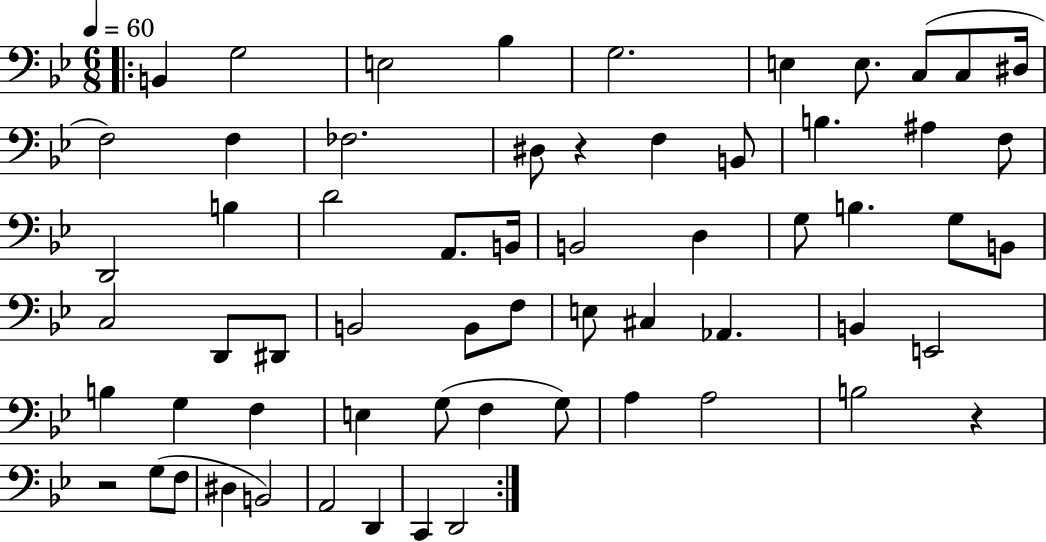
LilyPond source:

{
  \clef bass
  \numericTimeSignature
  \time 6/8
  \key bes \major
  \tempo 4 = 60
  \repeat volta 2 { \bar ".|:" b,4 g2 | e2 bes4 | g2. | e4 e8. c8( c8 dis16 | \break f2) f4 | fes2. | dis8 r4 f4 b,8 | b4. ais4 f8 | \break d,2 b4 | d'2 a,8. b,16 | b,2 d4 | g8 b4. g8 b,8 | \break c2 d,8 dis,8 | b,2 b,8 f8 | e8 cis4 aes,4. | b,4 e,2 | \break b4 g4 f4 | e4 g8( f4 g8) | a4 a2 | b2 r4 | \break r2 g8( f8 | dis4 b,2) | a,2 d,4 | c,4 d,2 | \break }
}